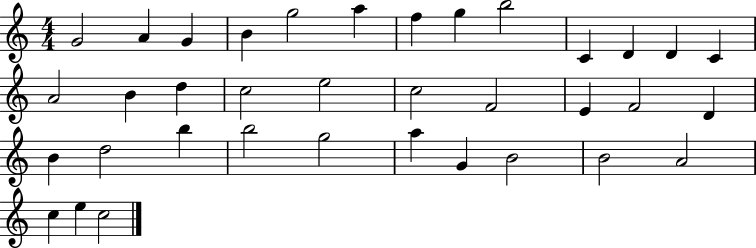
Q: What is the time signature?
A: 4/4